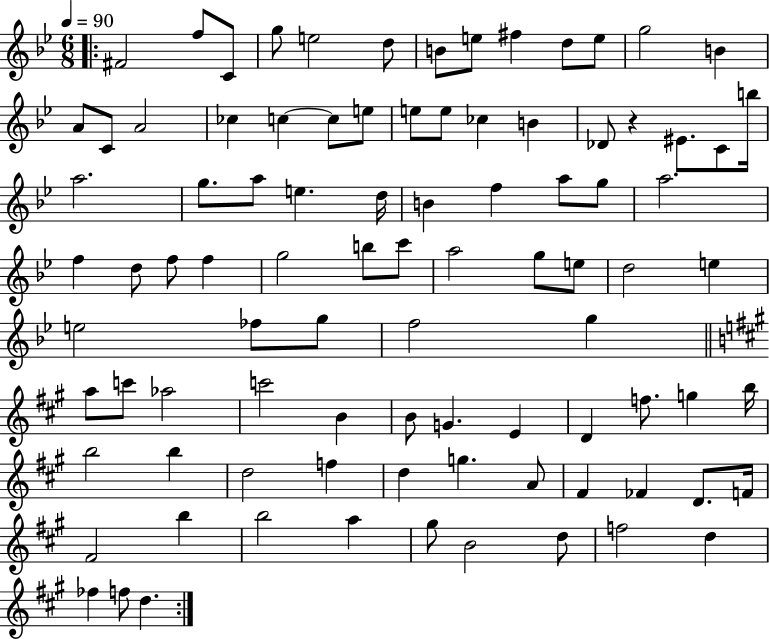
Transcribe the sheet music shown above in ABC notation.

X:1
T:
M:6/8
L:1/8
Q:1/4=90
K:Bb
|: ^F4 =f C | g =e4 d | =B =e ^f2 d =e | g4 =B2 |
A C A4 | _c2 =c2- =c =e | =e =e _c2 =B2 | _D z2 ^E3/2 C =b/2 |
a6 | g3/2 a =e3 d/2 | =B2 f2 a g | a6 |
f2 d f f2 | g4 =b c' | a4 g =e | d4 =e2 |
=e4 _f g | f4 g2 ||
K:A
a =c' _a4 | =c'4 B2 | B =G3 E2 | D2 =f3/2 =g2 b/2 |
b4 b2 | d4 =f2 | d2 =g3 A | F2 _F2 D3/2 =F/2 |
F4 b2 | b4 a2 | g B4 d | =f4 d2 |
_f2 =f d3 :|